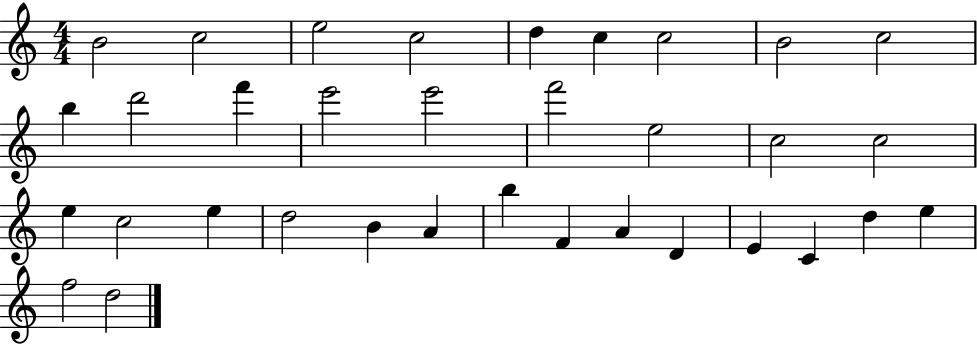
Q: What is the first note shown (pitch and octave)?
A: B4